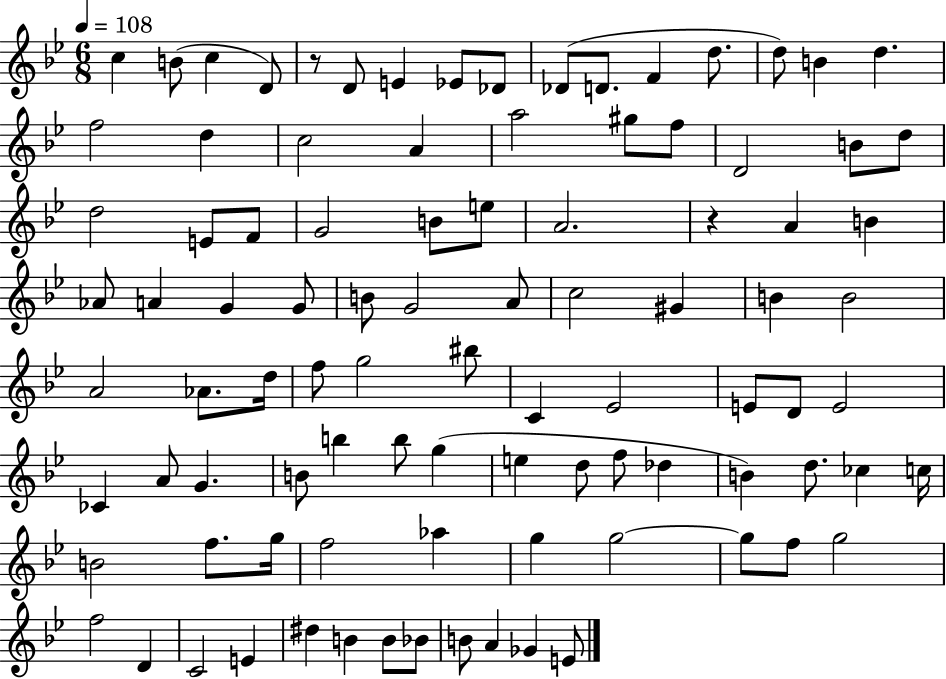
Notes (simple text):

C5/q B4/e C5/q D4/e R/e D4/e E4/q Eb4/e Db4/e Db4/e D4/e. F4/q D5/e. D5/e B4/q D5/q. F5/h D5/q C5/h A4/q A5/h G#5/e F5/e D4/h B4/e D5/e D5/h E4/e F4/e G4/h B4/e E5/e A4/h. R/q A4/q B4/q Ab4/e A4/q G4/q G4/e B4/e G4/h A4/e C5/h G#4/q B4/q B4/h A4/h Ab4/e. D5/s F5/e G5/h B#5/e C4/q Eb4/h E4/e D4/e E4/h Cb4/q A4/e G4/q. B4/e B5/q B5/e G5/q E5/q D5/e F5/e Db5/q B4/q D5/e. Cb5/q C5/s B4/h F5/e. G5/s F5/h Ab5/q G5/q G5/h G5/e F5/e G5/h F5/h D4/q C4/h E4/q D#5/q B4/q B4/e Bb4/e B4/e A4/q Gb4/q E4/e